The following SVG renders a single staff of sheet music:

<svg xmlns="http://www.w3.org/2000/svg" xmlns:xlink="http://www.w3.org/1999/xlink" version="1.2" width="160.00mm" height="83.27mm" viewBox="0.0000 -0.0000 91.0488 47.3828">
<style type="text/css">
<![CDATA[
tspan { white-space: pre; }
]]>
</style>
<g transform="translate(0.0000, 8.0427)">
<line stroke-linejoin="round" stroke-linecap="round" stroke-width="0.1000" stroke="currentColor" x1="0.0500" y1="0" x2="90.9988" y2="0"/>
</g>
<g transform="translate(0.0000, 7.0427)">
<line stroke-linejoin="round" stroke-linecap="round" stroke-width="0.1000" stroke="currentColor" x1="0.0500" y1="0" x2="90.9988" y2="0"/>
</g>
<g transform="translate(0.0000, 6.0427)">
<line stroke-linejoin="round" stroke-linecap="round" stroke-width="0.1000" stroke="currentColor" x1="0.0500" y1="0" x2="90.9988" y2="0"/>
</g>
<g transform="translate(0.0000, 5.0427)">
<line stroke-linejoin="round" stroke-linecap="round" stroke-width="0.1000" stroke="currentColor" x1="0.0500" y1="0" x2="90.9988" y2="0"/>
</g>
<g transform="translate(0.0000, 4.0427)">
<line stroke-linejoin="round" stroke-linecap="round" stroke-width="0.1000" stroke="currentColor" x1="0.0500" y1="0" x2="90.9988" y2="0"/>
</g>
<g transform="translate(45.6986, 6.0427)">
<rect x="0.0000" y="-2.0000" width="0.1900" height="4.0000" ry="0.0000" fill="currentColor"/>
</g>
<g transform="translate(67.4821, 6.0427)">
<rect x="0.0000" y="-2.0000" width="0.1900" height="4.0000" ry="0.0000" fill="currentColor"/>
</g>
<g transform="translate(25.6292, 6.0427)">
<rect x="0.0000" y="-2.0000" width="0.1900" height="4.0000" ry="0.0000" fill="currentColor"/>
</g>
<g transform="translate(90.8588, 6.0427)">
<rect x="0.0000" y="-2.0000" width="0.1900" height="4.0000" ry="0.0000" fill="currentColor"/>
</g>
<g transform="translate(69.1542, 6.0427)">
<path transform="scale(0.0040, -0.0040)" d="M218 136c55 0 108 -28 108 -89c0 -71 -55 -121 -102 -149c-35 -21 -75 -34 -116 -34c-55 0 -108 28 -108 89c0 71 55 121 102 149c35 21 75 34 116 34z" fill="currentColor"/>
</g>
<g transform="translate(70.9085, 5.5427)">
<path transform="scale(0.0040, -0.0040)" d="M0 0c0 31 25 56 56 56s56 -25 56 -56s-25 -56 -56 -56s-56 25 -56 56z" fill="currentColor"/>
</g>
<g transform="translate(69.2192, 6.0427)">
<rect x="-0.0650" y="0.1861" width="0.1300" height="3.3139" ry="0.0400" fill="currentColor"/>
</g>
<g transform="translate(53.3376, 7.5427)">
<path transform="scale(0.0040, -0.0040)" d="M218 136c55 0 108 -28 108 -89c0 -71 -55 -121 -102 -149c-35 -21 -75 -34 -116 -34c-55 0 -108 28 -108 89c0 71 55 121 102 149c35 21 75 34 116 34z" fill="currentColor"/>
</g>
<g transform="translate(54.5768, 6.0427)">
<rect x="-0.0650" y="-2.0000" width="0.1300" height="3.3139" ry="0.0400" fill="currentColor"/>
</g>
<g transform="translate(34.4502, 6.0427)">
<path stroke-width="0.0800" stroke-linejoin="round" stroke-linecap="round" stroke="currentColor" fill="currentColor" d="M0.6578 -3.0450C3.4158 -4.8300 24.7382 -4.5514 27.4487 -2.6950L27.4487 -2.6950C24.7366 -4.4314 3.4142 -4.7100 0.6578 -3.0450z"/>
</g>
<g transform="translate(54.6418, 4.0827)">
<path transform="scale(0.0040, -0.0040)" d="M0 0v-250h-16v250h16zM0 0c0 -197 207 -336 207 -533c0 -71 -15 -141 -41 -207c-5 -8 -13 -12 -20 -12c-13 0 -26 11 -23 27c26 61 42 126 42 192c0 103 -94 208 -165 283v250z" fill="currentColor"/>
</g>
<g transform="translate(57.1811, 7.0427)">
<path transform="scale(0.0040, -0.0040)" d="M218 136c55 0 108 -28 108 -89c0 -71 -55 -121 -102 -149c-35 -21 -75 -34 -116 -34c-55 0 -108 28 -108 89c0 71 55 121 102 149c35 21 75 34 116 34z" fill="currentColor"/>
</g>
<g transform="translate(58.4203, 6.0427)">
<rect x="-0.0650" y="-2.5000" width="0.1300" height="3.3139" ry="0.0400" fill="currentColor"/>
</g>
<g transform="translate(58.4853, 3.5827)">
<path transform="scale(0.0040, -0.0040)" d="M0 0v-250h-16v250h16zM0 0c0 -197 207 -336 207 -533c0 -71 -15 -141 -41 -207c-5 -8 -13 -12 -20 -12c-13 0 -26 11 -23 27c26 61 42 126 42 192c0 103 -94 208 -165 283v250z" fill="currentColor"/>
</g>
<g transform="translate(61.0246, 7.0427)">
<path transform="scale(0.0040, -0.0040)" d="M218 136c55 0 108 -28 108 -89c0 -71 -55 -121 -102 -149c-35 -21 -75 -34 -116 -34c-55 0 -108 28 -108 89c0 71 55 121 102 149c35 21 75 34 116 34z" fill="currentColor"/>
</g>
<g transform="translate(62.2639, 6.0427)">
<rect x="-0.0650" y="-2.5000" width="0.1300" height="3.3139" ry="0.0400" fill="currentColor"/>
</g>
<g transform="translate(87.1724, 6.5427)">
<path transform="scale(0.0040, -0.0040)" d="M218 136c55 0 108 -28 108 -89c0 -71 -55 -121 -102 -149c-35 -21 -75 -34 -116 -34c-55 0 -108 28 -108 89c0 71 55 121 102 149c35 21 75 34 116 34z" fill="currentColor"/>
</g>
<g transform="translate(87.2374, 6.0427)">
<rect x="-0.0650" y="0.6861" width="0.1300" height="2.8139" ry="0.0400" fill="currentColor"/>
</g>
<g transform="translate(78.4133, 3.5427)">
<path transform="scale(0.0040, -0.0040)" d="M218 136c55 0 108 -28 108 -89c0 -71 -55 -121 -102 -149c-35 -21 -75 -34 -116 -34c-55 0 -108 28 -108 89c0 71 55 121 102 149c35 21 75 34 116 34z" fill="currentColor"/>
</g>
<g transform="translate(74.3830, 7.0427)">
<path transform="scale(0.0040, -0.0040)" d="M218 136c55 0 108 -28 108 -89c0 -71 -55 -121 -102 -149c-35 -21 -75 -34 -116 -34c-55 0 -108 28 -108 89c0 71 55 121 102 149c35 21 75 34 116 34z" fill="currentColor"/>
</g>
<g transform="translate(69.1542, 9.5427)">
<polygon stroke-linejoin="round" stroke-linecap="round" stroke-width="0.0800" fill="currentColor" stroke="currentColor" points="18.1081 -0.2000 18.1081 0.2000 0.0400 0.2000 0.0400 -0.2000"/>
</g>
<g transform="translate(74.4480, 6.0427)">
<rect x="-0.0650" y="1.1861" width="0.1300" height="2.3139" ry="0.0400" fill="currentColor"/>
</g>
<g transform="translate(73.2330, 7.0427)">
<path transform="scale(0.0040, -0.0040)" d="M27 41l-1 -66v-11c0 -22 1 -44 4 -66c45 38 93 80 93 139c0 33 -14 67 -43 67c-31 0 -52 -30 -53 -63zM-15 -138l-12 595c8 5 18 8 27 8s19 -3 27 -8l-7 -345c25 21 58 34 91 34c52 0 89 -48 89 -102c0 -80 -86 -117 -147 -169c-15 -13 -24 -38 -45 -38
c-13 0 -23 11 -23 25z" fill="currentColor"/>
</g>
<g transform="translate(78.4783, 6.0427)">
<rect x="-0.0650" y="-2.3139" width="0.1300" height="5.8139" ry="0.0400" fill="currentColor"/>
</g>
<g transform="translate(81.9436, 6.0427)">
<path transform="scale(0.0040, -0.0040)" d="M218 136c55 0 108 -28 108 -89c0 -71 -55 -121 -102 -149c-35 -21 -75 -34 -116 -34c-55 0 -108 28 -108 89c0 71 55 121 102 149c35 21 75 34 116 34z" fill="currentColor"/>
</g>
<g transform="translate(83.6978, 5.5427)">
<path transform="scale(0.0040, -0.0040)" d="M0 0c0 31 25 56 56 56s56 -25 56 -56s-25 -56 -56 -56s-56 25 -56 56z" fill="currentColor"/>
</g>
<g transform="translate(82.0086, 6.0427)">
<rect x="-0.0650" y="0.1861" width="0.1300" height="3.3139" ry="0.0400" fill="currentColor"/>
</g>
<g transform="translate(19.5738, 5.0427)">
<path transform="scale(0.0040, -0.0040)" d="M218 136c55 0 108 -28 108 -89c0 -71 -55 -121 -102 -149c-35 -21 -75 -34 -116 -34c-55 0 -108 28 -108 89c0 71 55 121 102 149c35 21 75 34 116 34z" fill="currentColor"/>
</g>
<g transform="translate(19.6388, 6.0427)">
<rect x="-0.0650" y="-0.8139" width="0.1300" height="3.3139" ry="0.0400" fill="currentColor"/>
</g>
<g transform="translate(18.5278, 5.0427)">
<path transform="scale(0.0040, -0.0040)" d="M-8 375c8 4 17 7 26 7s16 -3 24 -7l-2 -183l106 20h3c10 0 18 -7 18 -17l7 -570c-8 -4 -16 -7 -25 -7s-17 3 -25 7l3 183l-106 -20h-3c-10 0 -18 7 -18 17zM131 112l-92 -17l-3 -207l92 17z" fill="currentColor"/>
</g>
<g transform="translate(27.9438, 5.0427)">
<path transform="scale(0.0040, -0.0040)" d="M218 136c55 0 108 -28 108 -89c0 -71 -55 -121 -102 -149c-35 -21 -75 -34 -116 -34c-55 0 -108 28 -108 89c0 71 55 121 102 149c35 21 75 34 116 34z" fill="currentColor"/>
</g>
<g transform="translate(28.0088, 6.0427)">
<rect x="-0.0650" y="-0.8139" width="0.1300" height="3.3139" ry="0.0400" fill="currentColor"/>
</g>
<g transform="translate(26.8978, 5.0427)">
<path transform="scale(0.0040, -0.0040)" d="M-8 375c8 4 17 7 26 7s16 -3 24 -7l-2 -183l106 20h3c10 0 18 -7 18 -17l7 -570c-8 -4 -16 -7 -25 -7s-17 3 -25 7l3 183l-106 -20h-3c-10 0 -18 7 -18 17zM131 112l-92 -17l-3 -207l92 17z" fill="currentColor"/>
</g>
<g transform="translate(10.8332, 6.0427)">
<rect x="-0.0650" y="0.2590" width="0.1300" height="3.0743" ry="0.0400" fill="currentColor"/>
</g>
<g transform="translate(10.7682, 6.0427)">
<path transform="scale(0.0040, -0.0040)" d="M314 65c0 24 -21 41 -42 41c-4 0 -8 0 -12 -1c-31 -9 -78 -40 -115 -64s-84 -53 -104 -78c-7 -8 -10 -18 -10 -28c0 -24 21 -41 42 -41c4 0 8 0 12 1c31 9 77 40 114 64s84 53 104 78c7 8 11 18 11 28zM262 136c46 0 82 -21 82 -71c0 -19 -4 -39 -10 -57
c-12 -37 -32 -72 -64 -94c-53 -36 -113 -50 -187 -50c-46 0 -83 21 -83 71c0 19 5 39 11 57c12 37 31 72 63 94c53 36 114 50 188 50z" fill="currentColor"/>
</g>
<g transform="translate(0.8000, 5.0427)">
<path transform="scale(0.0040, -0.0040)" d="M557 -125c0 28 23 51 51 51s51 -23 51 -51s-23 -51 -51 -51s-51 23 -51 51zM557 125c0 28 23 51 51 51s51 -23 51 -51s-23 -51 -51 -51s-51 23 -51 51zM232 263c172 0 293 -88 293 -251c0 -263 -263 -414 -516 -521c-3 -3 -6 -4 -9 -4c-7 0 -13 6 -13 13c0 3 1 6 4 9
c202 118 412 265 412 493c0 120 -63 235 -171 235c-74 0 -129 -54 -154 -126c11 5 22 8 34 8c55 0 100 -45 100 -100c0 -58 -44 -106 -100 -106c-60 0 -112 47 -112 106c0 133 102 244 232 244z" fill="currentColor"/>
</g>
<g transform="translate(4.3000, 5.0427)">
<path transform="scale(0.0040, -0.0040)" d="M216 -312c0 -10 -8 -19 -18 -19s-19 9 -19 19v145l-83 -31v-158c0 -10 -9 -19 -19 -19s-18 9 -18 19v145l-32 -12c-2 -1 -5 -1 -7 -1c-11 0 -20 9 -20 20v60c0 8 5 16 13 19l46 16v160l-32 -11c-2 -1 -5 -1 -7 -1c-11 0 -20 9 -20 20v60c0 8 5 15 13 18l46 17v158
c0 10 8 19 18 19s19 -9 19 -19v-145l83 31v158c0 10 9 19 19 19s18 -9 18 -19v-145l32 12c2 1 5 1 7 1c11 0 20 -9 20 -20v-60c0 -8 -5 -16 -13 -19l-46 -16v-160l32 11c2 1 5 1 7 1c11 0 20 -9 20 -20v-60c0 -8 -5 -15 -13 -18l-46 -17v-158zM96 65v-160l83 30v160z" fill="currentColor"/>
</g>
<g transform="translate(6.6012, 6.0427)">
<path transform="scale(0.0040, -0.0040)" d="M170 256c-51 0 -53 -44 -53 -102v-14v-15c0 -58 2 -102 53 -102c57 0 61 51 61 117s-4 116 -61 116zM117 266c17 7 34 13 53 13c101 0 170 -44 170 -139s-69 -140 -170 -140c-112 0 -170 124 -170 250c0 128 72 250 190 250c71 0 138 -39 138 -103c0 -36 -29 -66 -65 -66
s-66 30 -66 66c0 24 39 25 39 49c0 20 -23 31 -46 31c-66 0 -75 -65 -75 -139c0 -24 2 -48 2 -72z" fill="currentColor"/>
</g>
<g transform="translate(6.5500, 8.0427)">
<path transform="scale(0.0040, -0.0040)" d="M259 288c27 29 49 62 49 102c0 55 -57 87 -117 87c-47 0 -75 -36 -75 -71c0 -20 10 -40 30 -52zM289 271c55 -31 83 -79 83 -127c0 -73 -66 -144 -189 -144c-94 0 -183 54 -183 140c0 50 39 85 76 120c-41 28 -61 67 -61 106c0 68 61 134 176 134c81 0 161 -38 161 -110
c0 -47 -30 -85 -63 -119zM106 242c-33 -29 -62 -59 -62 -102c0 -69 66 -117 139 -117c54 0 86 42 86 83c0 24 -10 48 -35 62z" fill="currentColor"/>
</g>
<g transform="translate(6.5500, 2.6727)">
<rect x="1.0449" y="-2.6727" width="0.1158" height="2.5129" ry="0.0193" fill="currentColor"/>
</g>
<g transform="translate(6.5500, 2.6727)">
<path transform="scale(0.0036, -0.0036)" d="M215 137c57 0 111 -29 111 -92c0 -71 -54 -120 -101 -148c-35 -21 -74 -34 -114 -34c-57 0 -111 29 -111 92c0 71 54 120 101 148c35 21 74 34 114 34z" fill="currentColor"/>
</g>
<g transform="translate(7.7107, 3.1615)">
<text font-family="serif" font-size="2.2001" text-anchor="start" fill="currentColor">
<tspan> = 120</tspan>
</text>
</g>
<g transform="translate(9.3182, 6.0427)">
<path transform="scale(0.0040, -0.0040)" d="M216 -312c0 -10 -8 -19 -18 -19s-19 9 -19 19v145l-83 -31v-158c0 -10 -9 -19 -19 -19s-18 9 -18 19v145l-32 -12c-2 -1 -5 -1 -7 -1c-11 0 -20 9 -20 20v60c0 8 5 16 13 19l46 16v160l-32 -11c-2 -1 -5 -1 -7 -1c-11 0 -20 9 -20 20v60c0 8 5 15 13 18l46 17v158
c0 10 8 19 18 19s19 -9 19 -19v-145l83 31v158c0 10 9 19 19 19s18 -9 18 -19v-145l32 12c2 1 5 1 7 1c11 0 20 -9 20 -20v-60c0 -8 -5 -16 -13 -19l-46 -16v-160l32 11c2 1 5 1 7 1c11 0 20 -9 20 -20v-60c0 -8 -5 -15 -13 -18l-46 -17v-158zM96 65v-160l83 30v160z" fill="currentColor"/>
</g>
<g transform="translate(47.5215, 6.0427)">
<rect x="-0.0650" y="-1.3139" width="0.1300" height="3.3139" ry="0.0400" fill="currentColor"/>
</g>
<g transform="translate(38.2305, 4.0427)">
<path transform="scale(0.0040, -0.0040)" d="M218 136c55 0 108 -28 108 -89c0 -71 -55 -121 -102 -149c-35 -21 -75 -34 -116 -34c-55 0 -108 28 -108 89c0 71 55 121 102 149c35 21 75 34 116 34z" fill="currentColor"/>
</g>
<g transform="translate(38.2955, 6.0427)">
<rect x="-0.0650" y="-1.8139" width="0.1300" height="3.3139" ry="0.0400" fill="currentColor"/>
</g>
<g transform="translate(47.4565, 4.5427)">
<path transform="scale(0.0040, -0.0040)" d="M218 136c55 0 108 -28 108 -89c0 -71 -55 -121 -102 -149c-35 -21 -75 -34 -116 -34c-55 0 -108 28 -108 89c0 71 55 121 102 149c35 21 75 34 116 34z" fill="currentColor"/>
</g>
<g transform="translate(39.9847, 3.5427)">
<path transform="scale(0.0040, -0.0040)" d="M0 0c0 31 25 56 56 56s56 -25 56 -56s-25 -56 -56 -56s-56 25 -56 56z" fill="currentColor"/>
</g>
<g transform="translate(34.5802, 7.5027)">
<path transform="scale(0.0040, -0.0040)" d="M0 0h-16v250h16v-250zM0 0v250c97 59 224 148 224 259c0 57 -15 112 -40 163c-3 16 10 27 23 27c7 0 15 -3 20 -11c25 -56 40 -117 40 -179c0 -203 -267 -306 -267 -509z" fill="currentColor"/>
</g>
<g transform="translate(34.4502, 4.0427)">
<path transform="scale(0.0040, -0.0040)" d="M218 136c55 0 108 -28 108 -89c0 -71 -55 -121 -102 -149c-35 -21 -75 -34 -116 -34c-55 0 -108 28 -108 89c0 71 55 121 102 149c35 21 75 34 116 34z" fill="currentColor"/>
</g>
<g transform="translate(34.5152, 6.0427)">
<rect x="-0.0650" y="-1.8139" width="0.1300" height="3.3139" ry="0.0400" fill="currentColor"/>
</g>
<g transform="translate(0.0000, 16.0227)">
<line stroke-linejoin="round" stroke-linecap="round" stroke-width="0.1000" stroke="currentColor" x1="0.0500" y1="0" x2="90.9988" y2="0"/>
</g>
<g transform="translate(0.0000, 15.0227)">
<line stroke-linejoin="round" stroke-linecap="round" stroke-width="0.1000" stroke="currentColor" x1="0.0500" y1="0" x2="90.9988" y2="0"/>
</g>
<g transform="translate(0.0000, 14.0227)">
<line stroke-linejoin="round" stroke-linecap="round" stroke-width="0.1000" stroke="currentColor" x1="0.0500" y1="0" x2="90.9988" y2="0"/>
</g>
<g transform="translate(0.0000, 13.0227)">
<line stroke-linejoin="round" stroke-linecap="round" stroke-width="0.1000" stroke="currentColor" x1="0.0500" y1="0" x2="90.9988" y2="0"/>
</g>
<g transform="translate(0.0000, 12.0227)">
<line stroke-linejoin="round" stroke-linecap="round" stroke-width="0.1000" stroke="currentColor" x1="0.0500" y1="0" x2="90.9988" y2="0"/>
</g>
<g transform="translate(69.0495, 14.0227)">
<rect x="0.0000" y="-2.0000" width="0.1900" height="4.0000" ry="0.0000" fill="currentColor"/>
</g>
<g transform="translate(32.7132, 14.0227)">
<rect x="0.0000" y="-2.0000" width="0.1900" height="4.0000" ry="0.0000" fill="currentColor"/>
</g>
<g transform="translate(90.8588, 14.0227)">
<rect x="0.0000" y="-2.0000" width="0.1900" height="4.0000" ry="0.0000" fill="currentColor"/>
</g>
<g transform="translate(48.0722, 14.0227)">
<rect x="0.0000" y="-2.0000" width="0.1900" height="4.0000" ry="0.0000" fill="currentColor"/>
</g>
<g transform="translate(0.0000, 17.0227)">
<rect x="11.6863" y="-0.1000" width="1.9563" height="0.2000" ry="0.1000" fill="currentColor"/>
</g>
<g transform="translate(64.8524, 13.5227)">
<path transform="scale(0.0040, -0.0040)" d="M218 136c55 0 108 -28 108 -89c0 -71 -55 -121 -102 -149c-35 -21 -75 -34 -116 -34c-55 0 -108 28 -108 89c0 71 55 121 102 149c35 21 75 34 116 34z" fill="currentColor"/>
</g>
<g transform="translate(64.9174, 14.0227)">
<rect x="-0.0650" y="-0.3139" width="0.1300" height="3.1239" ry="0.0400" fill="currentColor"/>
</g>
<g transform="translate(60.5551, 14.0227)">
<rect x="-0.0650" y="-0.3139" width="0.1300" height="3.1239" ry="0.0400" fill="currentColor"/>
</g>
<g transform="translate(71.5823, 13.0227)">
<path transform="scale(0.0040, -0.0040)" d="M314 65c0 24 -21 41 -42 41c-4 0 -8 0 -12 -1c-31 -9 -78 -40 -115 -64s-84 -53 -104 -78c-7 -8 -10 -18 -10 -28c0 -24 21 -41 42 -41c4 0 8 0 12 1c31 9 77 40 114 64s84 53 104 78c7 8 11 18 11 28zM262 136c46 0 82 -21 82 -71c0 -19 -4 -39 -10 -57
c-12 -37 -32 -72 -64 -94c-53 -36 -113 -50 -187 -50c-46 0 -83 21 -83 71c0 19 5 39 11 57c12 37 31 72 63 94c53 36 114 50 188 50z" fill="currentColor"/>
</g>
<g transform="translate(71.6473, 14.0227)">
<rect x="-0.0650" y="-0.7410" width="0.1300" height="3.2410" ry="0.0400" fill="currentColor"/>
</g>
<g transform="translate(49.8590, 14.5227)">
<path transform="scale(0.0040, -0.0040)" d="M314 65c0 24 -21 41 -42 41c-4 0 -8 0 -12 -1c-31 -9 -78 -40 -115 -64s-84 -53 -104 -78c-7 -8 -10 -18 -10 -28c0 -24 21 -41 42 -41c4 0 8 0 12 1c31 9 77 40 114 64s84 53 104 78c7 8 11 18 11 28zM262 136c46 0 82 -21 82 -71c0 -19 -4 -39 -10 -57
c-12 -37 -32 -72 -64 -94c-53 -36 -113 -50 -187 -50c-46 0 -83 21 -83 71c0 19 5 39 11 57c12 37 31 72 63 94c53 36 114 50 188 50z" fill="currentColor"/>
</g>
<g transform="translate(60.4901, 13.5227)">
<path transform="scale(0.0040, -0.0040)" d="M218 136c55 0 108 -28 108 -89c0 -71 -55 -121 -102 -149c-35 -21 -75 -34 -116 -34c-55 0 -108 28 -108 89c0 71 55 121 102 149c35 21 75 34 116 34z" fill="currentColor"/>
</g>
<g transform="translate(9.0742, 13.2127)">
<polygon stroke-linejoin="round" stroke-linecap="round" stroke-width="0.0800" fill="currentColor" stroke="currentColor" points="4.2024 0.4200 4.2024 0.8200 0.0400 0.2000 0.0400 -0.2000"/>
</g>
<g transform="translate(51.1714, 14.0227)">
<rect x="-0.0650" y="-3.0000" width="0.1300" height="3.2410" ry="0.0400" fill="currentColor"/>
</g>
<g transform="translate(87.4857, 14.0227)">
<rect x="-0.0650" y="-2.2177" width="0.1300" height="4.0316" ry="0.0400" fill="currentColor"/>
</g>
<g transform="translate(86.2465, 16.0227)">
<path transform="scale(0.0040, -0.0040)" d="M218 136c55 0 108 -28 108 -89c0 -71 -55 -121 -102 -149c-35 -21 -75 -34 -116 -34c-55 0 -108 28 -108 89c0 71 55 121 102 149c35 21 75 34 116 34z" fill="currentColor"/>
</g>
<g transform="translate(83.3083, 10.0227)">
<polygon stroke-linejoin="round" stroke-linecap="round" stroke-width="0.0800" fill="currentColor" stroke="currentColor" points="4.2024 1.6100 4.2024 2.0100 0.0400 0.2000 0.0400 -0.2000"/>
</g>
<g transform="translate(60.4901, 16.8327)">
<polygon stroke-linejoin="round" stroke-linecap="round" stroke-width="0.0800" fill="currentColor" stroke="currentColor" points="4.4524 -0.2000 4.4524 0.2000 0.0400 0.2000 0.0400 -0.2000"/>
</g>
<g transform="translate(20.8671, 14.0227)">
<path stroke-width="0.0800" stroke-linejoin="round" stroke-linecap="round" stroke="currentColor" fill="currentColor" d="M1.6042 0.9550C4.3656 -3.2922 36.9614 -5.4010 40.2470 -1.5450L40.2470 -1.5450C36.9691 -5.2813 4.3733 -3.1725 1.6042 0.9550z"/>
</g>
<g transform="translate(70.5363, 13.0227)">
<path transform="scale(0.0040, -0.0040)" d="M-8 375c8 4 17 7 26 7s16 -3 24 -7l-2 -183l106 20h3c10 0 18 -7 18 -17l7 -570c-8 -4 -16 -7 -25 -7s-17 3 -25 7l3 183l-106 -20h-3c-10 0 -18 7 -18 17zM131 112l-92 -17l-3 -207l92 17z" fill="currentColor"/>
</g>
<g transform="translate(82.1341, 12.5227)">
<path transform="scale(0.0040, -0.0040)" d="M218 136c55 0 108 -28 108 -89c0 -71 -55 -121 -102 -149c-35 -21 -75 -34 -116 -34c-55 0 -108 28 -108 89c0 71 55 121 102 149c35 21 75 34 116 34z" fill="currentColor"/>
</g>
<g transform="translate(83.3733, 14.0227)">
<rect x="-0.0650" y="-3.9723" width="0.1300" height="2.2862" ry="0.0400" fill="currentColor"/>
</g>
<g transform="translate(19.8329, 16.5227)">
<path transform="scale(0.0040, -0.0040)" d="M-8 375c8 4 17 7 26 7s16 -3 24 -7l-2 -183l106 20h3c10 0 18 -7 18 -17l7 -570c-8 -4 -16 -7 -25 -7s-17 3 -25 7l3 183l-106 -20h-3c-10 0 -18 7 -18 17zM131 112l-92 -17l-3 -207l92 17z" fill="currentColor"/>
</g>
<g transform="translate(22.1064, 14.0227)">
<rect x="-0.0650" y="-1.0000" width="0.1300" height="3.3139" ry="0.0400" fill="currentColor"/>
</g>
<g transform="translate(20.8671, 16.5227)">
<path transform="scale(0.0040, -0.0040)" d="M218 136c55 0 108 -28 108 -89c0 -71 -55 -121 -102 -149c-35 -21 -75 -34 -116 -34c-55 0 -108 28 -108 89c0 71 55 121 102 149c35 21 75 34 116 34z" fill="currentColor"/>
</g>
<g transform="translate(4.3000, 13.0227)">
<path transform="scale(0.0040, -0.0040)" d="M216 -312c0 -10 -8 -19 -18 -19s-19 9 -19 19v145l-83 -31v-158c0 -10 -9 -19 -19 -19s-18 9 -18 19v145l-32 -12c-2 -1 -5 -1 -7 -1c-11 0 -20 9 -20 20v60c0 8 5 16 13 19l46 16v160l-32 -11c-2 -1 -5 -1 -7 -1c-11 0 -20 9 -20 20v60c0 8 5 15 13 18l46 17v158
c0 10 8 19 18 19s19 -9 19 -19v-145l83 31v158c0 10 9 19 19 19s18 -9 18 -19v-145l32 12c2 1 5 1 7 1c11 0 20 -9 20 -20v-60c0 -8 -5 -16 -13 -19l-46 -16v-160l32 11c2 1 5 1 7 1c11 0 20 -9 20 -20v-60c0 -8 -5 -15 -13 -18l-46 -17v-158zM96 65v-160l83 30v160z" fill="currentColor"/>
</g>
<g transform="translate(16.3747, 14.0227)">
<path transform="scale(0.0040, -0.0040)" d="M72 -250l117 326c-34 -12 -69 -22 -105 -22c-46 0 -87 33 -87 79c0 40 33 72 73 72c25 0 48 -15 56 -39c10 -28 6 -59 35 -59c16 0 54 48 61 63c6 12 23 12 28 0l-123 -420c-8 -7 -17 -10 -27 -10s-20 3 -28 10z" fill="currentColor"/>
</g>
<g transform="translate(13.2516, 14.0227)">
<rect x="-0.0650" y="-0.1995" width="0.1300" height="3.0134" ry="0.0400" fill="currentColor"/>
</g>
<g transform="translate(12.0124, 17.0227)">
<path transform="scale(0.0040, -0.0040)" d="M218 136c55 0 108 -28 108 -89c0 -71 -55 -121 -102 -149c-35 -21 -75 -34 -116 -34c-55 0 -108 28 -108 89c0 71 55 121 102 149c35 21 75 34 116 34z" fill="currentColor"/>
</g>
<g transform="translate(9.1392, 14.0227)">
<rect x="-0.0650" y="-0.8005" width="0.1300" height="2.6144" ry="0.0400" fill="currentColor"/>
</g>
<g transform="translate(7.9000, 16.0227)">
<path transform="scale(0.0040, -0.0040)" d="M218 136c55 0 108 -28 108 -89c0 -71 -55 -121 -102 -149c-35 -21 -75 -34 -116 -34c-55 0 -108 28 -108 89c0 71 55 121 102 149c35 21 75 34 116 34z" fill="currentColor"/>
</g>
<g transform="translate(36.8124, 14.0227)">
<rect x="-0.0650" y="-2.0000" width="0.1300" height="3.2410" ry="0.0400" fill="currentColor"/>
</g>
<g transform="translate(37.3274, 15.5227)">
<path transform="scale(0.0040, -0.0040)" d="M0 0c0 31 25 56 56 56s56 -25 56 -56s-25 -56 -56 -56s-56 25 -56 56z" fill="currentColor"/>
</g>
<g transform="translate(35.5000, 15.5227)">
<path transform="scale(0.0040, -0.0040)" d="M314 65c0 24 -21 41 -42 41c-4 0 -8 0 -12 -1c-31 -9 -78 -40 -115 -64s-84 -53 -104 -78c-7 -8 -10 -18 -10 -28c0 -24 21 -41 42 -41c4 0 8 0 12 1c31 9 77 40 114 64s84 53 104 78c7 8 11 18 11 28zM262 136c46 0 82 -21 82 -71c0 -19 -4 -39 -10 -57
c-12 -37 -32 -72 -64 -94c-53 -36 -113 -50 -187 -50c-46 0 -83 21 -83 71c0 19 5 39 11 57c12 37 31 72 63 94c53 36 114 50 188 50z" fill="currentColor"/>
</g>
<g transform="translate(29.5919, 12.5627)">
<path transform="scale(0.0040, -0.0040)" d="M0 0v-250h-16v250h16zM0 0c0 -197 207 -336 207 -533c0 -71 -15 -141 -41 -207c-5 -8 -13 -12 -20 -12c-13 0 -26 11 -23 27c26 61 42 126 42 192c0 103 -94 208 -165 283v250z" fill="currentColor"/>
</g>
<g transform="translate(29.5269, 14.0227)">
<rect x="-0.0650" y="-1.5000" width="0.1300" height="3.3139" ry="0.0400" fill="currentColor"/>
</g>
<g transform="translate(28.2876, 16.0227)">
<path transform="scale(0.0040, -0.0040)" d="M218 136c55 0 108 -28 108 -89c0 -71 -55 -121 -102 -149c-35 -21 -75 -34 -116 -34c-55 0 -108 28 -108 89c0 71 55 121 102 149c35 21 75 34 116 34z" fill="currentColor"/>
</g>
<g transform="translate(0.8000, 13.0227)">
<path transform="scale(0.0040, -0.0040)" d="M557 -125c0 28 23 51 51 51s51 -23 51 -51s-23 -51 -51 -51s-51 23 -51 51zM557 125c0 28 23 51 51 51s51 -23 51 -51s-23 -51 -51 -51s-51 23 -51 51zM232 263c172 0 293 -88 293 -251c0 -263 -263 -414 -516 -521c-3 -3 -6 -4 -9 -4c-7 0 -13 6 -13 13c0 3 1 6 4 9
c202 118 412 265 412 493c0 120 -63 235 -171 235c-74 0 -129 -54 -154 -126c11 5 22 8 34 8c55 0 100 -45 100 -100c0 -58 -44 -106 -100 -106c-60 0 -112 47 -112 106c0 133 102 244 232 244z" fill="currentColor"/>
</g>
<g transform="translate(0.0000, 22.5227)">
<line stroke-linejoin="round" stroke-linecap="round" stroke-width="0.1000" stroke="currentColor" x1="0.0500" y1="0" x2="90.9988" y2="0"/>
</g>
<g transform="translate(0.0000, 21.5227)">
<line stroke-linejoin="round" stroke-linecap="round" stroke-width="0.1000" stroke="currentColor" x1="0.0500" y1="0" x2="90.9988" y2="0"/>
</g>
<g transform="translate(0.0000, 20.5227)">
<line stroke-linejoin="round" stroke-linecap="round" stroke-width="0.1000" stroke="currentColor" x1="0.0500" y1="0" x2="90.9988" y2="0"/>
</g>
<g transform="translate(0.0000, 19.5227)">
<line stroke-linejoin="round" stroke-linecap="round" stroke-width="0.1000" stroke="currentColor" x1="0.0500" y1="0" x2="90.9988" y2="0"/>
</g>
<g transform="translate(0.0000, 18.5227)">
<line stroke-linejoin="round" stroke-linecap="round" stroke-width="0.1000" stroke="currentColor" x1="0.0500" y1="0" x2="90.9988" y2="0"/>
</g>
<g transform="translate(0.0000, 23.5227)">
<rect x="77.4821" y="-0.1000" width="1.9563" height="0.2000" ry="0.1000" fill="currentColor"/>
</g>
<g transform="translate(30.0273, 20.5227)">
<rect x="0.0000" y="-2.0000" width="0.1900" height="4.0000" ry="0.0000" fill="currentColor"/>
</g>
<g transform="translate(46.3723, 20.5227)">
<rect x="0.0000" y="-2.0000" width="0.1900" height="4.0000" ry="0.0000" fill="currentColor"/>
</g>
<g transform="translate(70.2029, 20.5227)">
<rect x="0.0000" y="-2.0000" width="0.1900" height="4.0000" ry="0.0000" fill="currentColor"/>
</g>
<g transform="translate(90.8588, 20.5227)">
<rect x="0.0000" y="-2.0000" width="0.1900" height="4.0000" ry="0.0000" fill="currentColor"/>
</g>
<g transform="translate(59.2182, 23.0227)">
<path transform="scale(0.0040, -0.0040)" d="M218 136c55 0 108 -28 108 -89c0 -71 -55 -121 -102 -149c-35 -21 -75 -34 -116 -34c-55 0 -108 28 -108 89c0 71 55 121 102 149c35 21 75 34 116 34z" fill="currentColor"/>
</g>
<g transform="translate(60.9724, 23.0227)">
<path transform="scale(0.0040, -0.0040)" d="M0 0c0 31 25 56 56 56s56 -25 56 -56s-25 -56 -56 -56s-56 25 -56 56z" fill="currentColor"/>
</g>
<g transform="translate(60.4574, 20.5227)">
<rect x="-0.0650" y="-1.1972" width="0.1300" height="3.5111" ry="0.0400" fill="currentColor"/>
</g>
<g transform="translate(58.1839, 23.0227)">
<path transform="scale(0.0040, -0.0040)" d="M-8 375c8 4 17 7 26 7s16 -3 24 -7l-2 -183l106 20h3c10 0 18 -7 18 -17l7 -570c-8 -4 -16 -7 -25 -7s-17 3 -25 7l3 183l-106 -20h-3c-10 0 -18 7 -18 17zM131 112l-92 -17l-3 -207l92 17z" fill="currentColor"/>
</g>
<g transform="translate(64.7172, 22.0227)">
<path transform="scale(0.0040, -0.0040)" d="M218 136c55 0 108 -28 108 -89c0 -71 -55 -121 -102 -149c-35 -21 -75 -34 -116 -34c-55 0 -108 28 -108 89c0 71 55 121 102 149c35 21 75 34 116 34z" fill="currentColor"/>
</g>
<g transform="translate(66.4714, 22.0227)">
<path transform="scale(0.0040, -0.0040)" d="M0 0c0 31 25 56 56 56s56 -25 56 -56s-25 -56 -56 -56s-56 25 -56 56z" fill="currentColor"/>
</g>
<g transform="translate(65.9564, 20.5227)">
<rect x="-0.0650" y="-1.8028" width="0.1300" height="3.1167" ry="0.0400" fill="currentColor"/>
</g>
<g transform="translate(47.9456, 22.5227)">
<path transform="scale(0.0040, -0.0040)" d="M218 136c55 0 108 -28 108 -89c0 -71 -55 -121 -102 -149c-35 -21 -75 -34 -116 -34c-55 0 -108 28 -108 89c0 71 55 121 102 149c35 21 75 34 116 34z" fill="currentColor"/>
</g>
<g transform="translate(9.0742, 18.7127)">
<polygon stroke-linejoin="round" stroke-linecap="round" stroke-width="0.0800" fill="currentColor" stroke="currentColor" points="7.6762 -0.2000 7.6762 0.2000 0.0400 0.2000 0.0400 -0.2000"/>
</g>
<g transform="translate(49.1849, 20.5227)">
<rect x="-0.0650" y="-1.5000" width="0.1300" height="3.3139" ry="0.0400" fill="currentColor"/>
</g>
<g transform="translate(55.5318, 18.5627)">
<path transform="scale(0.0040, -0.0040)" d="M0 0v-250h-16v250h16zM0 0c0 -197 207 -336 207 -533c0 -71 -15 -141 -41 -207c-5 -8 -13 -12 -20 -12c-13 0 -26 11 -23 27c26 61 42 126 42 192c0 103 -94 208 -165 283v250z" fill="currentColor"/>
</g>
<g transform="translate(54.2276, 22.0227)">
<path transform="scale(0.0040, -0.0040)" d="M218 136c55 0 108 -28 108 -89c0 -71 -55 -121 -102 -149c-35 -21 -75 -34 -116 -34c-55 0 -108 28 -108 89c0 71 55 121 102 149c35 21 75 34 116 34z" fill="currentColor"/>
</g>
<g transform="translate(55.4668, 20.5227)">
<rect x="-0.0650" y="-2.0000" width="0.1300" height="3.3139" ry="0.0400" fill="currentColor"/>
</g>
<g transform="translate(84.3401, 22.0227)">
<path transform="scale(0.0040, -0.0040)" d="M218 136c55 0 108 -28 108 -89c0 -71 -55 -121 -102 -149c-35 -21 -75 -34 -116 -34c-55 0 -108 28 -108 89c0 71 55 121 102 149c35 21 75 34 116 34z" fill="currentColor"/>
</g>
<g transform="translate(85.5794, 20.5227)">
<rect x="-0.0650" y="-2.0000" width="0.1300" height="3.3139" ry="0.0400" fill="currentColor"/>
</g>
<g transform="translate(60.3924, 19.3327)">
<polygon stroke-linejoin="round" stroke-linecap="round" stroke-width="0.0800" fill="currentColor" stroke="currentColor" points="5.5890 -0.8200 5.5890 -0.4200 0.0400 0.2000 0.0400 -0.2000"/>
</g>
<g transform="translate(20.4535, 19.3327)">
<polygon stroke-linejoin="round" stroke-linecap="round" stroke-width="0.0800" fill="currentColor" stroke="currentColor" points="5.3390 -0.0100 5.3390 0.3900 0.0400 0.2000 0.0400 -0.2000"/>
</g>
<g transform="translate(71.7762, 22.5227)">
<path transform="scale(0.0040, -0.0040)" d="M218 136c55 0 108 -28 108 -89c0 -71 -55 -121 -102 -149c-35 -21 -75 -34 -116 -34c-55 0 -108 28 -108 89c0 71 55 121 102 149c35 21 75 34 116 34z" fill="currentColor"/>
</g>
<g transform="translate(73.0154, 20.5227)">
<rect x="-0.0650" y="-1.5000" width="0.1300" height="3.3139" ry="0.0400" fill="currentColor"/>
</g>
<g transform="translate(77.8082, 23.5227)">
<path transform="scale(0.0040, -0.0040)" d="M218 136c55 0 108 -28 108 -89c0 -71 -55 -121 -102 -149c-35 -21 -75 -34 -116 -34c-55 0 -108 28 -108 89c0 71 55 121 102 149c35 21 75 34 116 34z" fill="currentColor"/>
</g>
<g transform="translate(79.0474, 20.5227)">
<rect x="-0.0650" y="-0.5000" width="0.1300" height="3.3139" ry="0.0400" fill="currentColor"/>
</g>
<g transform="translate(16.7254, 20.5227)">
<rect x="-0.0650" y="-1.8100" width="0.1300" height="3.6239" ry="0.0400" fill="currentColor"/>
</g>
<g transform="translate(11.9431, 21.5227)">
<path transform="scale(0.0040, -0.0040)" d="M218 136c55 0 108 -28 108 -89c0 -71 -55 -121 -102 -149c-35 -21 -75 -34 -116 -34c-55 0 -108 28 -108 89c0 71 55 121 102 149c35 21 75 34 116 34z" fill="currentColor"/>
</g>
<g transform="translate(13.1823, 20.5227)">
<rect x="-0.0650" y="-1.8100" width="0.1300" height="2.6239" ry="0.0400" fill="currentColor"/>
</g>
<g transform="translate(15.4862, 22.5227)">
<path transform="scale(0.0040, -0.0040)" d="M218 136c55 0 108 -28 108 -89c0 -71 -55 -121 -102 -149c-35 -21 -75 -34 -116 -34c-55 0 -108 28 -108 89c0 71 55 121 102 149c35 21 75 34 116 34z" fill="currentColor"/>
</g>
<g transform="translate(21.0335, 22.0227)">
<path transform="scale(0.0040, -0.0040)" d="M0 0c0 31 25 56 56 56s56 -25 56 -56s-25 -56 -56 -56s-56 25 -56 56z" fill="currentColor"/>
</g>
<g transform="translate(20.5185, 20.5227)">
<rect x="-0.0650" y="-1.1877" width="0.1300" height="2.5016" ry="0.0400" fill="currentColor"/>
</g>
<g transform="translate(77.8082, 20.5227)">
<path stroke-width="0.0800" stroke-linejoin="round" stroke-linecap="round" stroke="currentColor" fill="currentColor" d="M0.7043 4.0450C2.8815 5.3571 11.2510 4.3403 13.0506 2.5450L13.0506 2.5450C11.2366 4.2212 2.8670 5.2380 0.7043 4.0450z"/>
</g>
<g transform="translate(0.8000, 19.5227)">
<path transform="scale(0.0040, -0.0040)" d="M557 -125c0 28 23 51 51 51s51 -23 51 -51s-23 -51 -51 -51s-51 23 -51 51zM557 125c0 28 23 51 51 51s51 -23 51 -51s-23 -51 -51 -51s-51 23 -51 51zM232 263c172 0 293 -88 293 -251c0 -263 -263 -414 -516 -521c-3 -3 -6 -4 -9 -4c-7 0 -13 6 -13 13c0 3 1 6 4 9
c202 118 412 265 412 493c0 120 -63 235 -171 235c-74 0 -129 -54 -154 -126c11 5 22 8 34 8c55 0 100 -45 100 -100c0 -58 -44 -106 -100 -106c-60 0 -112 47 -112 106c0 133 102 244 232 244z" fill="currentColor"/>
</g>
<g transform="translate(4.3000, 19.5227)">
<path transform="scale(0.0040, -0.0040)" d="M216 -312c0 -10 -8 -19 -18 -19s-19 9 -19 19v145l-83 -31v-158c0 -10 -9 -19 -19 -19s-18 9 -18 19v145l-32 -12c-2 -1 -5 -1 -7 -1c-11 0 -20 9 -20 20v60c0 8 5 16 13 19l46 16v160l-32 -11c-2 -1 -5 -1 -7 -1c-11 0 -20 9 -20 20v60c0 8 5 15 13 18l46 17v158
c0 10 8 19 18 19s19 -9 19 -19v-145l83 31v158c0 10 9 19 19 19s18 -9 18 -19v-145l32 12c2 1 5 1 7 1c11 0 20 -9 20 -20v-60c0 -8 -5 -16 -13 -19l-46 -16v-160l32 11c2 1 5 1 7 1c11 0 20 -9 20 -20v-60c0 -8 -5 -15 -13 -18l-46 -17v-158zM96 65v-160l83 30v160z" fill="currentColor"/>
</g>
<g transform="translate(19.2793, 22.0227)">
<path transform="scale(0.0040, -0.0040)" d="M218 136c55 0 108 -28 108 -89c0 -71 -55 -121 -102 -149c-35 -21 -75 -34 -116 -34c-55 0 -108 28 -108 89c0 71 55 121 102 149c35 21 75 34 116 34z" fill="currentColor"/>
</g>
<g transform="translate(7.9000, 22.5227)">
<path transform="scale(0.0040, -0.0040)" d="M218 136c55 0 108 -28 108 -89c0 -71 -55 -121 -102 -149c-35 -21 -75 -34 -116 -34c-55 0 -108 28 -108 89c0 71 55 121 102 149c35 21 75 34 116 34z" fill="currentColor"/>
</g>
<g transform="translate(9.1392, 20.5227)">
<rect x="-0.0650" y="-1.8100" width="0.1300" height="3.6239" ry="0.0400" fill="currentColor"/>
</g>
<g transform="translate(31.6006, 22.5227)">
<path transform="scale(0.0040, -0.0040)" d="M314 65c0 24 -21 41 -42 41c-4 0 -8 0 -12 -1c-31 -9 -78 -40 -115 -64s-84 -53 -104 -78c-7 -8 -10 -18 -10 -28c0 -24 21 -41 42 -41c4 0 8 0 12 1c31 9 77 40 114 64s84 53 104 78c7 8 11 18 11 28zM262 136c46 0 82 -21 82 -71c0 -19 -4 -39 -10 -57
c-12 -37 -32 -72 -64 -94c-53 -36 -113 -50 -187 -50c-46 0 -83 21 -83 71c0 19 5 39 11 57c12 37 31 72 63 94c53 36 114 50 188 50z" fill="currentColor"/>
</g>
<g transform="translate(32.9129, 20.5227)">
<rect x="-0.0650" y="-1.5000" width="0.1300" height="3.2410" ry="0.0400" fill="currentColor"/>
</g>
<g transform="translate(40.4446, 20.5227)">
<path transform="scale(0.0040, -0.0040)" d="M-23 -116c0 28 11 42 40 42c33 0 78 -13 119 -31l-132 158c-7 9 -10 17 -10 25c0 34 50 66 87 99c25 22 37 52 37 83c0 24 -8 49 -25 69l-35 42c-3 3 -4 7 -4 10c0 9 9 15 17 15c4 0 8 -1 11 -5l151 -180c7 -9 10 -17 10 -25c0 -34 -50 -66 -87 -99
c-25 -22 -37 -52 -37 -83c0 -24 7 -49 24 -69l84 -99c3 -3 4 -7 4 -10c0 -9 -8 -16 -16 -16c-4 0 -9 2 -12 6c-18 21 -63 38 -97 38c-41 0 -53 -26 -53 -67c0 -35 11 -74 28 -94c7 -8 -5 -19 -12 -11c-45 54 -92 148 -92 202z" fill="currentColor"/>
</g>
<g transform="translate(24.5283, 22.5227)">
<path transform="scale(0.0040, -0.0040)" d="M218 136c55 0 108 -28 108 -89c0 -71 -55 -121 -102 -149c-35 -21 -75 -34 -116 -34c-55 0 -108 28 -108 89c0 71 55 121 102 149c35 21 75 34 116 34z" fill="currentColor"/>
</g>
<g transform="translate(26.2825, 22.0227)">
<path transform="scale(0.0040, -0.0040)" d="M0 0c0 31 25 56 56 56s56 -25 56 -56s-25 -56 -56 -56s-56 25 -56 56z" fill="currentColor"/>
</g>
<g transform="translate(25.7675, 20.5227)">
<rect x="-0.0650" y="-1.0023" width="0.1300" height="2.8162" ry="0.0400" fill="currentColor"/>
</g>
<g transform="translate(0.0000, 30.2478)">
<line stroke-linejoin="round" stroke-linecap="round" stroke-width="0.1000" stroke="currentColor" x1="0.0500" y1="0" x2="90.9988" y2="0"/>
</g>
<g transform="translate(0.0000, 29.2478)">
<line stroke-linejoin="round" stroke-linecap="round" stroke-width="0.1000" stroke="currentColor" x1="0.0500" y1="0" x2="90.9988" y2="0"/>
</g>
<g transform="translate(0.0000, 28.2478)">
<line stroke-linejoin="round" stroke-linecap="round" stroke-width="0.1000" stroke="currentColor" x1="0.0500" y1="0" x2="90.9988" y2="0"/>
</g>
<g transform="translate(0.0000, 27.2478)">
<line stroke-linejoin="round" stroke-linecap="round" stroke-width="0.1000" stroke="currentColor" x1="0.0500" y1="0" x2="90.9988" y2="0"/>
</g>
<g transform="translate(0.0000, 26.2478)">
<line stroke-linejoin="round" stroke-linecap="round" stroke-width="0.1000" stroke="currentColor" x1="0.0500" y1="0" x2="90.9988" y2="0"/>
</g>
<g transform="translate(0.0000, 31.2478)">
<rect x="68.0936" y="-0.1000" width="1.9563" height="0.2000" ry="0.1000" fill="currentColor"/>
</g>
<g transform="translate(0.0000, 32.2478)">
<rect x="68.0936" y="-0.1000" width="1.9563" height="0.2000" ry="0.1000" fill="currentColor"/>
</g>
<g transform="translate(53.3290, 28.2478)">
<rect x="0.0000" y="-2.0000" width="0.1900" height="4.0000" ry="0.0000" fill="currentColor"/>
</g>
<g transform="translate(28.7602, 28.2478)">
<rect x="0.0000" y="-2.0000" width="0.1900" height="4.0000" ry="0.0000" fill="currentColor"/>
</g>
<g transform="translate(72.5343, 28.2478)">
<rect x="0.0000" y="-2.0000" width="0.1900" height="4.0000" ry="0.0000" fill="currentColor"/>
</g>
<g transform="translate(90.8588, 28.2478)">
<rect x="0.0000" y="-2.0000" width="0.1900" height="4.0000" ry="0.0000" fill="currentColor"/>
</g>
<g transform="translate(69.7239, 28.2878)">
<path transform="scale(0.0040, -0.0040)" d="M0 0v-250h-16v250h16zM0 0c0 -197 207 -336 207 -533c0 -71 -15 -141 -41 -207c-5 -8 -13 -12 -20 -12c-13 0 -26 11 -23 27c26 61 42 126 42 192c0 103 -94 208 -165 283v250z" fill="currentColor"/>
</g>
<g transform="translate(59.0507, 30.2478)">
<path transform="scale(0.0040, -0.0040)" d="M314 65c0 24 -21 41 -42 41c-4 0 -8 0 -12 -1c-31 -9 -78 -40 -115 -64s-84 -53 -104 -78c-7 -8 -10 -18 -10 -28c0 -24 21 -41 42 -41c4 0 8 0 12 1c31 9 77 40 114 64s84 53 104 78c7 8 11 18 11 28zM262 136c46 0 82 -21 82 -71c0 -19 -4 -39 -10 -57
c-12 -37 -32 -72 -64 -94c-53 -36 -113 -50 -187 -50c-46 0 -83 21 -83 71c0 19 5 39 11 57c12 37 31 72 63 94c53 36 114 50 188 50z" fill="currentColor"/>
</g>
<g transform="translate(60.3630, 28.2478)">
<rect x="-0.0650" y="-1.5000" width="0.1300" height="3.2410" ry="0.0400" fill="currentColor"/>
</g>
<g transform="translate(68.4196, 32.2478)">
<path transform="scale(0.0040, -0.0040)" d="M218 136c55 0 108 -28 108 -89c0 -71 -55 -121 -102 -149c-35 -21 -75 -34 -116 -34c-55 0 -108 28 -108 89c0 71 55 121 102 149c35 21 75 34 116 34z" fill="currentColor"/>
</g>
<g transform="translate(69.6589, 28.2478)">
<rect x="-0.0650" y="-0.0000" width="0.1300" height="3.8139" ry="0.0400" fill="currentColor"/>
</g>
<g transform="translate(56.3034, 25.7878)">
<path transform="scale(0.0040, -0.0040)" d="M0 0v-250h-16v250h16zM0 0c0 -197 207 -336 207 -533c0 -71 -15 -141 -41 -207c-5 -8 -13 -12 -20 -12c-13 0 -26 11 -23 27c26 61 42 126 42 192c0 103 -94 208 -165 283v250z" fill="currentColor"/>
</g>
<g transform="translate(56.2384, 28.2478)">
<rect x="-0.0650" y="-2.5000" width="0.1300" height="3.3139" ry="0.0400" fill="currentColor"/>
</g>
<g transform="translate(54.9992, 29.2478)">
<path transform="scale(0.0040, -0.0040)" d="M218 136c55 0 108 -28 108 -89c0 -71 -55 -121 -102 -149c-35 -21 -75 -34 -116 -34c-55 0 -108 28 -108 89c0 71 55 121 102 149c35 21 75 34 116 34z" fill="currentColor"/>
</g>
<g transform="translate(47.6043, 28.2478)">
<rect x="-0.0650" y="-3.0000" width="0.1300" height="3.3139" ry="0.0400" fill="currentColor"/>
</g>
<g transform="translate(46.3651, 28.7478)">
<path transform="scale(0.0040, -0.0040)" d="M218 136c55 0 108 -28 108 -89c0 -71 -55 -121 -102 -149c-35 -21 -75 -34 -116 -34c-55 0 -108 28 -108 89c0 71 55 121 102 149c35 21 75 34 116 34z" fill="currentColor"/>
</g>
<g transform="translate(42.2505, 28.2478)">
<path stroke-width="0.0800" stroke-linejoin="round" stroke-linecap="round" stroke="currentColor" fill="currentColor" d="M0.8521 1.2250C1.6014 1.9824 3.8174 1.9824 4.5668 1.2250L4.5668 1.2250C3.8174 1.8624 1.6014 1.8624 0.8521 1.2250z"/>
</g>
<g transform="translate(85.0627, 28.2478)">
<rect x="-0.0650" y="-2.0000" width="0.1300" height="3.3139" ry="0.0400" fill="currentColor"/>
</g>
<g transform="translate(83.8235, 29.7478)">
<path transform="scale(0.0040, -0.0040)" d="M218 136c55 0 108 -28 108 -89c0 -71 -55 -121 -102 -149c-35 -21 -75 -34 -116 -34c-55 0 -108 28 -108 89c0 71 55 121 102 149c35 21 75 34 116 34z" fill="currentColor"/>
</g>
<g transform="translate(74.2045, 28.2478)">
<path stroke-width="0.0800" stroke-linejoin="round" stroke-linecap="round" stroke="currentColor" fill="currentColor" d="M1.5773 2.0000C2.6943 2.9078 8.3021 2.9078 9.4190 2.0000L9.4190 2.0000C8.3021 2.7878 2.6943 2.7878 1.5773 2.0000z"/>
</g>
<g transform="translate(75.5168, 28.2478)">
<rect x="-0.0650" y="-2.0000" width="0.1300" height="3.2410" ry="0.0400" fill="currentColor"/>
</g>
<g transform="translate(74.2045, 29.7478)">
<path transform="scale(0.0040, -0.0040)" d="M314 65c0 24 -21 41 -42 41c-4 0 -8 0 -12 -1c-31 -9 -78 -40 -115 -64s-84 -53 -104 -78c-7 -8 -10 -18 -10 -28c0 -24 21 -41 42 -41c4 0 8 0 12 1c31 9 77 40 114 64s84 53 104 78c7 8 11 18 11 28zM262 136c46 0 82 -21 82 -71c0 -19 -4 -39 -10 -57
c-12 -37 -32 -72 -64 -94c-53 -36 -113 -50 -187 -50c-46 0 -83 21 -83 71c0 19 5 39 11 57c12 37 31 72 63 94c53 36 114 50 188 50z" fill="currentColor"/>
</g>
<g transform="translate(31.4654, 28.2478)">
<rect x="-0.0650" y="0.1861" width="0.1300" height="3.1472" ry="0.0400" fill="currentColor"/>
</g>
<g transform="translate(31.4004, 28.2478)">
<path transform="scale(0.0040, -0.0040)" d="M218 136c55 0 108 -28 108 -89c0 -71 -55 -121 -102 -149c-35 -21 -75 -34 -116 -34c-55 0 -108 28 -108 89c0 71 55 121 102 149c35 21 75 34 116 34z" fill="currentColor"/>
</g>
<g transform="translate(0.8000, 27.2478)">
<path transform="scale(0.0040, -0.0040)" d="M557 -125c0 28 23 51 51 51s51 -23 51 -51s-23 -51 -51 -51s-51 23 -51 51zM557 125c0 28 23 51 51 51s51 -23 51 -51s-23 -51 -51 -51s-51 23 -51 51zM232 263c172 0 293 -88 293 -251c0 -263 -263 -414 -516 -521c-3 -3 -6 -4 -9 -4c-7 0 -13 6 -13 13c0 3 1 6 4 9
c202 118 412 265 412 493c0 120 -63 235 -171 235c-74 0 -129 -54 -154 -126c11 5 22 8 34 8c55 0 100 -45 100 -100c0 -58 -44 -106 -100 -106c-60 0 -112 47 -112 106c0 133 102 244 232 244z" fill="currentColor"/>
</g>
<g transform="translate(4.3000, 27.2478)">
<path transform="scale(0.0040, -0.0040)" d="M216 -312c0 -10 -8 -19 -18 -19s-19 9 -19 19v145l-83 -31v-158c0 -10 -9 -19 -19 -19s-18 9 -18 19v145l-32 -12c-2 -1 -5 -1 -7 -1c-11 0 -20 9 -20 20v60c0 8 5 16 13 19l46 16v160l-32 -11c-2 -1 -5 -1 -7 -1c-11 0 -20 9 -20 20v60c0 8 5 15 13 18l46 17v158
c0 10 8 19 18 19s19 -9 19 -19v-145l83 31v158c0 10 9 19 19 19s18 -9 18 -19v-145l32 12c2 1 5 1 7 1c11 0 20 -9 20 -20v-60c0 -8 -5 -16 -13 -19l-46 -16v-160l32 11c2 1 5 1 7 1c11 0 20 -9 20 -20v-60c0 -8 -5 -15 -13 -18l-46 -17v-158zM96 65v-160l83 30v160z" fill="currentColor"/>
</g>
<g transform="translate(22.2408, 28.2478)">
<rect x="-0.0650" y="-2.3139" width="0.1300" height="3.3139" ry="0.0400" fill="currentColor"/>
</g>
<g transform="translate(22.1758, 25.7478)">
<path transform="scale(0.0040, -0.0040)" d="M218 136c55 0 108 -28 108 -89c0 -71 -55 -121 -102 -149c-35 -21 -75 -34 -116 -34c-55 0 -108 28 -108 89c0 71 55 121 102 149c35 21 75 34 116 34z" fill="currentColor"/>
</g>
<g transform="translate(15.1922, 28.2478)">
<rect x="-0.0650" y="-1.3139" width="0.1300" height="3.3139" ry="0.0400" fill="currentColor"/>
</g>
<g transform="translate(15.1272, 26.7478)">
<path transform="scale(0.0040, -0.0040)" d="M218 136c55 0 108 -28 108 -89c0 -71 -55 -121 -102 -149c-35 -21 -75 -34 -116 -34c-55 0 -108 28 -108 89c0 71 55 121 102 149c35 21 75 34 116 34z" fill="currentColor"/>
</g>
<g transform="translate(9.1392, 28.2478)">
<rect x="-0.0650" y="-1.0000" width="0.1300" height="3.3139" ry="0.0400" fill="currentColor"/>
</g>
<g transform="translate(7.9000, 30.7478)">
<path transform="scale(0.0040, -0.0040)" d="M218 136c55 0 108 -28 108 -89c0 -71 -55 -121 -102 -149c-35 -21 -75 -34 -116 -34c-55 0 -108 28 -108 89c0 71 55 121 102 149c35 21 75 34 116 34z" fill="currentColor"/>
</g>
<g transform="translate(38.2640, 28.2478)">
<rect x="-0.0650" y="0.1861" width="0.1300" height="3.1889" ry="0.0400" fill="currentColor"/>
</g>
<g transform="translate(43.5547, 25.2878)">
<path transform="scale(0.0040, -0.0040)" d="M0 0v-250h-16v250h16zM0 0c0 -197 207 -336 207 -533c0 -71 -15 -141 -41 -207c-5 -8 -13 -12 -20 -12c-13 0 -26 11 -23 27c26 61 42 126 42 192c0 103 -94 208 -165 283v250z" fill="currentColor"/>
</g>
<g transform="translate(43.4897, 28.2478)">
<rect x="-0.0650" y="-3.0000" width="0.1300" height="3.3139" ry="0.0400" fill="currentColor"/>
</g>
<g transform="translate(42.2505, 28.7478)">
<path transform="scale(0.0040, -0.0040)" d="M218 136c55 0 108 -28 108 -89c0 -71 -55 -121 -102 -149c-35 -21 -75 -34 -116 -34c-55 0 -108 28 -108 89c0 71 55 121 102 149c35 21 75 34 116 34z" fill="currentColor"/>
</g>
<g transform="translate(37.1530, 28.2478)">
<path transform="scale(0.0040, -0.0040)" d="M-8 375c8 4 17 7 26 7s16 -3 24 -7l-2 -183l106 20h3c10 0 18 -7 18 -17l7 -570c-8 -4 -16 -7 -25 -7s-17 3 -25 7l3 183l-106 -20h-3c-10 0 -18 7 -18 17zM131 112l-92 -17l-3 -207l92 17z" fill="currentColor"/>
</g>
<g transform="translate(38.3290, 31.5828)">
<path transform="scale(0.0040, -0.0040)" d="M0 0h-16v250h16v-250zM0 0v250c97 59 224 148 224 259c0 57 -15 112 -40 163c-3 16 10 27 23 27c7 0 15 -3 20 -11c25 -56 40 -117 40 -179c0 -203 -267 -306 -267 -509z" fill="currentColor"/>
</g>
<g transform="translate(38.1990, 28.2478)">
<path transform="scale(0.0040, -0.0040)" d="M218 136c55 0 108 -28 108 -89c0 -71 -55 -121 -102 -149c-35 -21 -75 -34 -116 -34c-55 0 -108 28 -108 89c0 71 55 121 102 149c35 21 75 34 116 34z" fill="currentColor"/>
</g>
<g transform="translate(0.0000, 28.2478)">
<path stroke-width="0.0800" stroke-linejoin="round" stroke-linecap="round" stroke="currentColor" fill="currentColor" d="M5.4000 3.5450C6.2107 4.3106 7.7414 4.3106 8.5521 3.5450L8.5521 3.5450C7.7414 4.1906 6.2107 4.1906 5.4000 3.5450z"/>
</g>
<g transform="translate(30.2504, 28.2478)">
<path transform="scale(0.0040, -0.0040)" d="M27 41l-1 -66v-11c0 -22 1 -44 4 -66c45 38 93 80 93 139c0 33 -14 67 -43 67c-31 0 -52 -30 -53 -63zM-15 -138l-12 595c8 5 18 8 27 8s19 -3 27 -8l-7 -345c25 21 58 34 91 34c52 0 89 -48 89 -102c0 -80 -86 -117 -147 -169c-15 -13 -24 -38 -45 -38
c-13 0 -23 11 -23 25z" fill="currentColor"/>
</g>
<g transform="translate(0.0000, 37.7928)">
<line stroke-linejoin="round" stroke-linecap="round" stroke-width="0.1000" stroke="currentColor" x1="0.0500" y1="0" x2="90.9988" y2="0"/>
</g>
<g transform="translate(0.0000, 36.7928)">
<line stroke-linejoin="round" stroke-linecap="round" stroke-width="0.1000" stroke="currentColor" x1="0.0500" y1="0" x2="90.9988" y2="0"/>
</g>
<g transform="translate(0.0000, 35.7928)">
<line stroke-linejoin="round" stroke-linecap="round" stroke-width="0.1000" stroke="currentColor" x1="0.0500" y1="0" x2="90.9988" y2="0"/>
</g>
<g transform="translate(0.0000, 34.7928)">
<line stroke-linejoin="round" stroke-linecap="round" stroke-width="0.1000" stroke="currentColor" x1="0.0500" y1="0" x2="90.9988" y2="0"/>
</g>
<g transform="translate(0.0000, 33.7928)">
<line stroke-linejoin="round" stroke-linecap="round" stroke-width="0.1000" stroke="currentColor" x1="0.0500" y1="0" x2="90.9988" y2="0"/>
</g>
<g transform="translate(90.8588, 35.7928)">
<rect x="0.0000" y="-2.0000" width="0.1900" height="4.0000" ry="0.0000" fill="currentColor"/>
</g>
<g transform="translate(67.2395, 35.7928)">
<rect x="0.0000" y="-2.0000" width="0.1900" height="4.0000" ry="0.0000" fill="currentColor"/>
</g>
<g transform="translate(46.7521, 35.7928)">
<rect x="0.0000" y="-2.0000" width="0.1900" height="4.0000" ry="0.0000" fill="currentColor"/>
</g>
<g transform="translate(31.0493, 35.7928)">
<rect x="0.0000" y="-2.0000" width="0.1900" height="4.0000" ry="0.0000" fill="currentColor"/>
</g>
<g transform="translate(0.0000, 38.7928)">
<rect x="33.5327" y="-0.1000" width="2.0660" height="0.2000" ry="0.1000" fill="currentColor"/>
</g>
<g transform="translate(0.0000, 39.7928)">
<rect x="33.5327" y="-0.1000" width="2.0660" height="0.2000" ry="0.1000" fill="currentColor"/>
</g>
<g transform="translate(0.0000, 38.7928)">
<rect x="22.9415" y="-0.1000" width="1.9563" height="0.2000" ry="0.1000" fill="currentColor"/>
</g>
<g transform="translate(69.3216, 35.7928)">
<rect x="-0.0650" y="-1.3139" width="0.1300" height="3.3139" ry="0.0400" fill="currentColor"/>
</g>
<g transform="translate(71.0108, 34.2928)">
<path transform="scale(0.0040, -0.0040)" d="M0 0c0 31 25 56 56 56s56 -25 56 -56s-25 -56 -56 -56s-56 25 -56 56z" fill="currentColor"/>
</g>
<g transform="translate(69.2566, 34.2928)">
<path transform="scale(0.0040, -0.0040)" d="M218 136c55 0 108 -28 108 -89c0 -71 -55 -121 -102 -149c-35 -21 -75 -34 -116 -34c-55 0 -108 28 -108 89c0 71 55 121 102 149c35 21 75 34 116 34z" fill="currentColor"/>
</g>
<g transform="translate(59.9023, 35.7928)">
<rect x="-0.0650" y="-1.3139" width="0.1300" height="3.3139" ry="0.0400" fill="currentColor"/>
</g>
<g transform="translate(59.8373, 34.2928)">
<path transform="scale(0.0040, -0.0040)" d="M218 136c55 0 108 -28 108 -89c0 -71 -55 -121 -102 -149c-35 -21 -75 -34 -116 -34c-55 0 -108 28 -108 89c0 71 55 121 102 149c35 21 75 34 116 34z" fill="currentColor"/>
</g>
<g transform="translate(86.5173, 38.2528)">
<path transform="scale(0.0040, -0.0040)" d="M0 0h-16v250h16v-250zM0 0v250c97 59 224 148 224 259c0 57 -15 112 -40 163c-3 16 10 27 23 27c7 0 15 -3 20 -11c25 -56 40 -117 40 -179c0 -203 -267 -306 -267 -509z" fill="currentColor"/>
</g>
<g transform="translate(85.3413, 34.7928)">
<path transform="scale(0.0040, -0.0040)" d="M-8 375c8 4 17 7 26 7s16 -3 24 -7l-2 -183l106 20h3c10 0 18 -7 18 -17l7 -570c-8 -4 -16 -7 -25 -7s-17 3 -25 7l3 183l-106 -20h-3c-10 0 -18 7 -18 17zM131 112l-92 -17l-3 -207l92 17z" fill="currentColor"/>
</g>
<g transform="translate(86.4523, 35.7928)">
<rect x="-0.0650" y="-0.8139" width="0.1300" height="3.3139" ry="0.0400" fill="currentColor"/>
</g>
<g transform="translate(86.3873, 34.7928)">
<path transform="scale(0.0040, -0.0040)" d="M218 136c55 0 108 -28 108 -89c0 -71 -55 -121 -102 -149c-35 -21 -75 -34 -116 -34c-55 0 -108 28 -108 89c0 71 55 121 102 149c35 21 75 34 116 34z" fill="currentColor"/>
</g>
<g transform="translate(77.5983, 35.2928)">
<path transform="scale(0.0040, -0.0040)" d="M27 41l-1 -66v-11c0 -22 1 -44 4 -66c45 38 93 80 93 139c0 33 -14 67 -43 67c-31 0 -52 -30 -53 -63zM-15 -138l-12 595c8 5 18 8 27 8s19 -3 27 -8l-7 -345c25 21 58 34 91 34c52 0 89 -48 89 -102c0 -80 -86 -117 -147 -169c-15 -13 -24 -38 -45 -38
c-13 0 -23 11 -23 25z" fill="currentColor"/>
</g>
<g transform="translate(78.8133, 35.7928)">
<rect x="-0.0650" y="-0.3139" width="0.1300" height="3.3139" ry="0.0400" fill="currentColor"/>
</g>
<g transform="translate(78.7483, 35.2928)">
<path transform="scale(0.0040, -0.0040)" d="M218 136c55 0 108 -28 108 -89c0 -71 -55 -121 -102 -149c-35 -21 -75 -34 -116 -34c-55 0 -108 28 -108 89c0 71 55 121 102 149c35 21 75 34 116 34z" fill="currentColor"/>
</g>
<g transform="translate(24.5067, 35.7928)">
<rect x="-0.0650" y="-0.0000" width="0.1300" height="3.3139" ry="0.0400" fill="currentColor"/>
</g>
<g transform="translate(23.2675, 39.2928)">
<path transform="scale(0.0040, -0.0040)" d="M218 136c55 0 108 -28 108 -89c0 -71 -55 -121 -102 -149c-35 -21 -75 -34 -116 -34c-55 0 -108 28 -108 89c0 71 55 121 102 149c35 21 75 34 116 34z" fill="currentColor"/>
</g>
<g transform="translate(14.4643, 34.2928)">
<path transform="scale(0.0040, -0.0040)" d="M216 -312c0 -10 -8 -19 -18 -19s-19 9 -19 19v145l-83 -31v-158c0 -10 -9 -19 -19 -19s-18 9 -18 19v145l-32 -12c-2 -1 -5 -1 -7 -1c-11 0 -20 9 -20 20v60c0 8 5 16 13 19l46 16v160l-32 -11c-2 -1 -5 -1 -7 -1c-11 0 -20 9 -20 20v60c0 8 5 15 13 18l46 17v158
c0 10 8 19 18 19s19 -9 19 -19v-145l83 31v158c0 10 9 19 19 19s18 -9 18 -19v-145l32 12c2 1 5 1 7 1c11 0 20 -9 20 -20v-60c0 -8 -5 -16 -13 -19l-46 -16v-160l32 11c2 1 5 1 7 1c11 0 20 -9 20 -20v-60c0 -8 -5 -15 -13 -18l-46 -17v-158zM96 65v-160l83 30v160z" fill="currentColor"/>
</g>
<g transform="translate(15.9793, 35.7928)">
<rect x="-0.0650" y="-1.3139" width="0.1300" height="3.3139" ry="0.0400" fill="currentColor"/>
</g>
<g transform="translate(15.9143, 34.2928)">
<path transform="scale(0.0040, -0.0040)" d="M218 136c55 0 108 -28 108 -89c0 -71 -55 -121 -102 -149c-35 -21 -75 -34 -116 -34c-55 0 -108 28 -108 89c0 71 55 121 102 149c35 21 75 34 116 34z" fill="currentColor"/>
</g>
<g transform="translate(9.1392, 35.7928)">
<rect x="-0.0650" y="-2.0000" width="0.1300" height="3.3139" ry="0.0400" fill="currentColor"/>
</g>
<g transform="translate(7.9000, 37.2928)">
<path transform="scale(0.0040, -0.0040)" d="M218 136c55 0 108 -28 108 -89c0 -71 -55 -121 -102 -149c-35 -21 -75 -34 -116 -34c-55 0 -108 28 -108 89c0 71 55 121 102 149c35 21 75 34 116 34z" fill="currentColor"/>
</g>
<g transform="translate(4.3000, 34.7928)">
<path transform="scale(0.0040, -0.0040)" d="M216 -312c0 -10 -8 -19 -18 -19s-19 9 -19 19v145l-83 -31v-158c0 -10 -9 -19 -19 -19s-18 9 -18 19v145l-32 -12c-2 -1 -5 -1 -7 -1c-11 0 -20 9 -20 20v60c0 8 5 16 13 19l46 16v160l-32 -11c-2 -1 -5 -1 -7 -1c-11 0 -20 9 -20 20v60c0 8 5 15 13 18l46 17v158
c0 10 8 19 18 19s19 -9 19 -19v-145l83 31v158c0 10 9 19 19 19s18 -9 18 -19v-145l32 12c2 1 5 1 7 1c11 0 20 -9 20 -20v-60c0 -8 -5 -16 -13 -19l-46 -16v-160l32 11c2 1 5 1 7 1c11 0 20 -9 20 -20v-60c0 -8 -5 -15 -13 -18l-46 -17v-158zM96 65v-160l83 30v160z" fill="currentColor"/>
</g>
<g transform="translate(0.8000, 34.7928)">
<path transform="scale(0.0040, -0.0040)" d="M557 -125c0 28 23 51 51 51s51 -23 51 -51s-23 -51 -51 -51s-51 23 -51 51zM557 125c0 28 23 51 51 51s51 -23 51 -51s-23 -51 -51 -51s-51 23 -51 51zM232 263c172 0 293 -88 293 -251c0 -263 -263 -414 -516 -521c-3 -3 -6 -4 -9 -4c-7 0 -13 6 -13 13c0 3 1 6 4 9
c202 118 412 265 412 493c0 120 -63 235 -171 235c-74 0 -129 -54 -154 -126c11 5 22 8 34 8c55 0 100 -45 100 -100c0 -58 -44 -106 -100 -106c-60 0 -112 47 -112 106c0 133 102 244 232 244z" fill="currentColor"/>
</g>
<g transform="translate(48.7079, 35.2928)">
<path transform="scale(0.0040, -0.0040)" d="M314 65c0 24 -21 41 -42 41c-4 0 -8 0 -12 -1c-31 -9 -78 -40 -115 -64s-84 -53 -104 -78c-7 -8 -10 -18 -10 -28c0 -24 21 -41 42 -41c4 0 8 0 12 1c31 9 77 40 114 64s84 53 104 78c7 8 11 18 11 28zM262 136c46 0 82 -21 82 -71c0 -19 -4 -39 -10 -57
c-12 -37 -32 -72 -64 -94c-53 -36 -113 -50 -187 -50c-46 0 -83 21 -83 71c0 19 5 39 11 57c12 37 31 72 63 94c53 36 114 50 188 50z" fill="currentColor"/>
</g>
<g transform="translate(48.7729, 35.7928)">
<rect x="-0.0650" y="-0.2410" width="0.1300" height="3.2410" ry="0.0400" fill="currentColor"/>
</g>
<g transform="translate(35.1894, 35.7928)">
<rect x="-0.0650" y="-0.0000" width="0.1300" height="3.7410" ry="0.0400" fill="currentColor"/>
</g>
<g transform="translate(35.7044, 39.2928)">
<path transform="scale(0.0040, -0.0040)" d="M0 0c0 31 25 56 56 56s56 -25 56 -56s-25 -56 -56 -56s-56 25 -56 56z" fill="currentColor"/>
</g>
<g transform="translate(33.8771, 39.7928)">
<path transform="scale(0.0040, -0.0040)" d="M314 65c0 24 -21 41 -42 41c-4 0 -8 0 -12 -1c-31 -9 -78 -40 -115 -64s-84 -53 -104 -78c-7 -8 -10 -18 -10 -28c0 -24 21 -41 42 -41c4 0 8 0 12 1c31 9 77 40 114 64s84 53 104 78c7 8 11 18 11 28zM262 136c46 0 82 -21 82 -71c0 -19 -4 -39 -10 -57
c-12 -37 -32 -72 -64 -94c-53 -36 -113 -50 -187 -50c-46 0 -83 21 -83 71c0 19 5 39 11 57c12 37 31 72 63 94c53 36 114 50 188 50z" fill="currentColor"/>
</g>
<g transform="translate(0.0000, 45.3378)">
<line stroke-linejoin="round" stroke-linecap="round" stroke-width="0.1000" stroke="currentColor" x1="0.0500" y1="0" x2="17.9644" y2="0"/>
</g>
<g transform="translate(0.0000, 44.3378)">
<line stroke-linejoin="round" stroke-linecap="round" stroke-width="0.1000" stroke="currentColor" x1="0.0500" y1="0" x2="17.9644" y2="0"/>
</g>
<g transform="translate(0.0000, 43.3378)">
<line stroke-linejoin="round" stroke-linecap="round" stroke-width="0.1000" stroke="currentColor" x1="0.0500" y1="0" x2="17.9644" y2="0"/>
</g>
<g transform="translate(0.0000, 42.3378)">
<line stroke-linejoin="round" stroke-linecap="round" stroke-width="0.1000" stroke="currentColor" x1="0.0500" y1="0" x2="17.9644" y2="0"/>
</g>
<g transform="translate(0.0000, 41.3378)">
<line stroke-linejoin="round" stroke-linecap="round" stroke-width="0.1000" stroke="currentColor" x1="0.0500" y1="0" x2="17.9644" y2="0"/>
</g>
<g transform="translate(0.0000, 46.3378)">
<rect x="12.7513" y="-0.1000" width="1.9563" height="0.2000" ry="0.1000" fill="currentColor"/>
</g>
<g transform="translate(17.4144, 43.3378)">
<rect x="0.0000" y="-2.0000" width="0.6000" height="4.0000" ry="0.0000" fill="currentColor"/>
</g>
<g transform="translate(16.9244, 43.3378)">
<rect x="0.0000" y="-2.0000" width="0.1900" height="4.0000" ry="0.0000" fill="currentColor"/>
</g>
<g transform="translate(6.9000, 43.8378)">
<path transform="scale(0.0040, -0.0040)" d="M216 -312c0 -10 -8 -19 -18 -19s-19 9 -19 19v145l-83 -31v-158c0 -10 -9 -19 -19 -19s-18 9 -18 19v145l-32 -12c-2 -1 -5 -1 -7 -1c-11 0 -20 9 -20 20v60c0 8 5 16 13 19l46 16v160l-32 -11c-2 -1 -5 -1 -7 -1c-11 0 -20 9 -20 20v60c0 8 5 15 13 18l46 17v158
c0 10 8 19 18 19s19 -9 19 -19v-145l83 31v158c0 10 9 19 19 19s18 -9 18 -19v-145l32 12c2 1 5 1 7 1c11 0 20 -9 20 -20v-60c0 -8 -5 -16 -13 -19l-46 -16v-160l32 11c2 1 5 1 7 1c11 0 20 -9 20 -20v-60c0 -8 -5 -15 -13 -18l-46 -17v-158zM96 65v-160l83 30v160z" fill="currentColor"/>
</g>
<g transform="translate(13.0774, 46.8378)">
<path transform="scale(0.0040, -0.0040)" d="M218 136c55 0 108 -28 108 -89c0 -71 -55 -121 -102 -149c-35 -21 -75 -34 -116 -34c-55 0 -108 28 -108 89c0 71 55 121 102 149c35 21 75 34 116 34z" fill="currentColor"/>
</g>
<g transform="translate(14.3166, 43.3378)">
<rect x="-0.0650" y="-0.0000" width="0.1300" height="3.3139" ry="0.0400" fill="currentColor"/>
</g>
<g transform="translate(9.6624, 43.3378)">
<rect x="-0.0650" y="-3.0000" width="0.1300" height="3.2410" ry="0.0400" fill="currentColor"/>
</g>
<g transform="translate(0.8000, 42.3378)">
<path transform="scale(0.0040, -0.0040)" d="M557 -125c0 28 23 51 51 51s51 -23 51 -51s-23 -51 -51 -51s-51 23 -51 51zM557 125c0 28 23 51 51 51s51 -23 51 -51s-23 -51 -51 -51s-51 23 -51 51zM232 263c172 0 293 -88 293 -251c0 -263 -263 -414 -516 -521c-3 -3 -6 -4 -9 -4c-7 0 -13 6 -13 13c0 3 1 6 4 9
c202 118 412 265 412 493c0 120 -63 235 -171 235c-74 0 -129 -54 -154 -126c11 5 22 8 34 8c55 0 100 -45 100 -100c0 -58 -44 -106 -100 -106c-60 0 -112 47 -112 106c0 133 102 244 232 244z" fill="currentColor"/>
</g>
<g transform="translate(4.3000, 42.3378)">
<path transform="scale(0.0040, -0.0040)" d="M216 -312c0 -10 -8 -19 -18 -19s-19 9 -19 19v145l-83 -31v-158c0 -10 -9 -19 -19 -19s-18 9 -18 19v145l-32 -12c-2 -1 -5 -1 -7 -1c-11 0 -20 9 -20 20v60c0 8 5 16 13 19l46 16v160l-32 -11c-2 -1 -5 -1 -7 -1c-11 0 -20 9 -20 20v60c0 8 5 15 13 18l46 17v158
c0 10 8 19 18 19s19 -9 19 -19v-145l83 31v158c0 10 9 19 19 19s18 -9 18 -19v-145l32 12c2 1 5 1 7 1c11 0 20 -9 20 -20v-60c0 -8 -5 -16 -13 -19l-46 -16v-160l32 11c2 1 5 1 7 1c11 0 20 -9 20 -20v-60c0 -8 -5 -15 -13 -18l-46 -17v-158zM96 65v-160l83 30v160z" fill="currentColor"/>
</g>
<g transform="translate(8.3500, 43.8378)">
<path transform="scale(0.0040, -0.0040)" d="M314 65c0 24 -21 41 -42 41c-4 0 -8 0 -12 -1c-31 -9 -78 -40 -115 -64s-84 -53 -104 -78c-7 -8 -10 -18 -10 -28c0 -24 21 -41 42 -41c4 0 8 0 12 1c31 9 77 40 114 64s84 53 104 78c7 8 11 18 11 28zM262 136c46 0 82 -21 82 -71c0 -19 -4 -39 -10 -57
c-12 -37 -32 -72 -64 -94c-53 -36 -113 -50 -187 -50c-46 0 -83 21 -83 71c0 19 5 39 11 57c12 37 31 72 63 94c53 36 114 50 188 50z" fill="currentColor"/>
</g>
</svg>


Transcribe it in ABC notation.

X:1
T:
M:6/8
L:1/8
Q:1/4=120
K:G clef=bass
^D,4 =F,2 | =F,2 (A, A,3 | G,2 A,, B,, B,,2) | D,3/2 _B,, =B, D,3/2 C, |
G,, E,, z (=F,,2 G,, | A,,6 | C,4 E,) E, | =F,4 G, G,, |
G,, B,, G,, A,,3/2 G,,3/2 | G,,4 z2 | G,,2 A,, =F,,3/2 A,,3/2 | G,,2 (E,,2 A,,2 |
F,,2) G,2 B,2 | _D,2 =D, C,- C,2 | B,, G,,4 C,, | A,,4- A,,2 |
A,,2 ^G,2 D,,2 | C,,6 | E,4 G,2 | G,3 _E,2 =F, |
^C,4 D,,2 |]